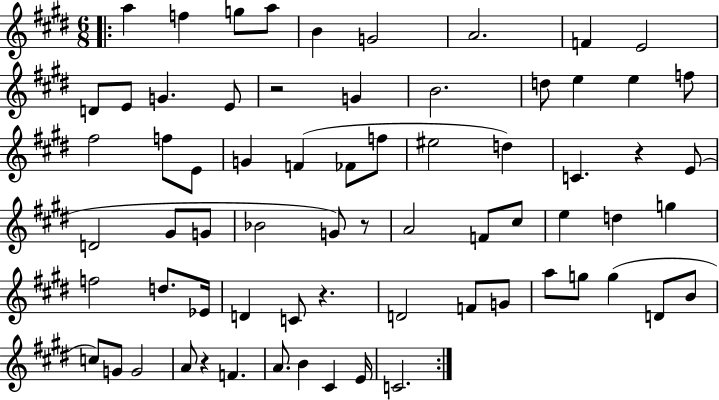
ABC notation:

X:1
T:
M:6/8
L:1/8
K:E
|: a2 =f2 =g a | B2 =G4 | A6 | =F2 E4 |
=D E =G3 E | z4 =G2 | B6 | =d e2 e2 =f |
f4 =f E | =G2 (=F2 _F =f | ^e4 =d2) | =C3 z2 (E |
=D4 G =G | _B4 =G) z | A4 =F c | e2 =d2 =g2 |
=f4 =d3/2 _E/2 | =D2 =C z3 | =D4 =F =G | a =g (=g2 =D B |
=c) =G =G4 | A z2 =F3 | A3/2 B2 C2 E/2 | =C6 :|